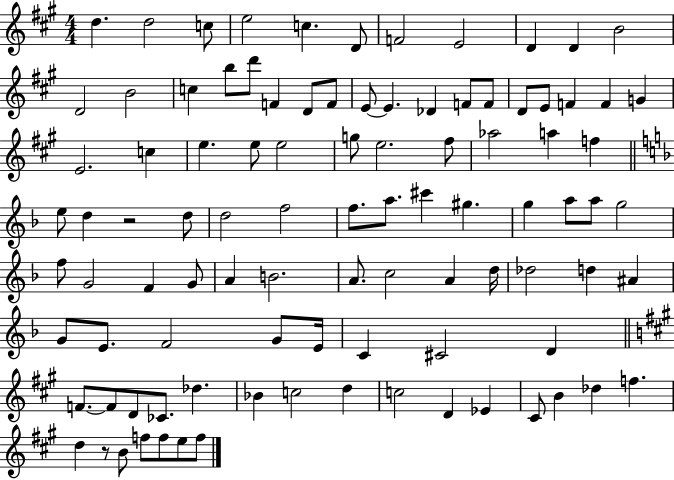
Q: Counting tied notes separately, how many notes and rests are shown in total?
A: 97